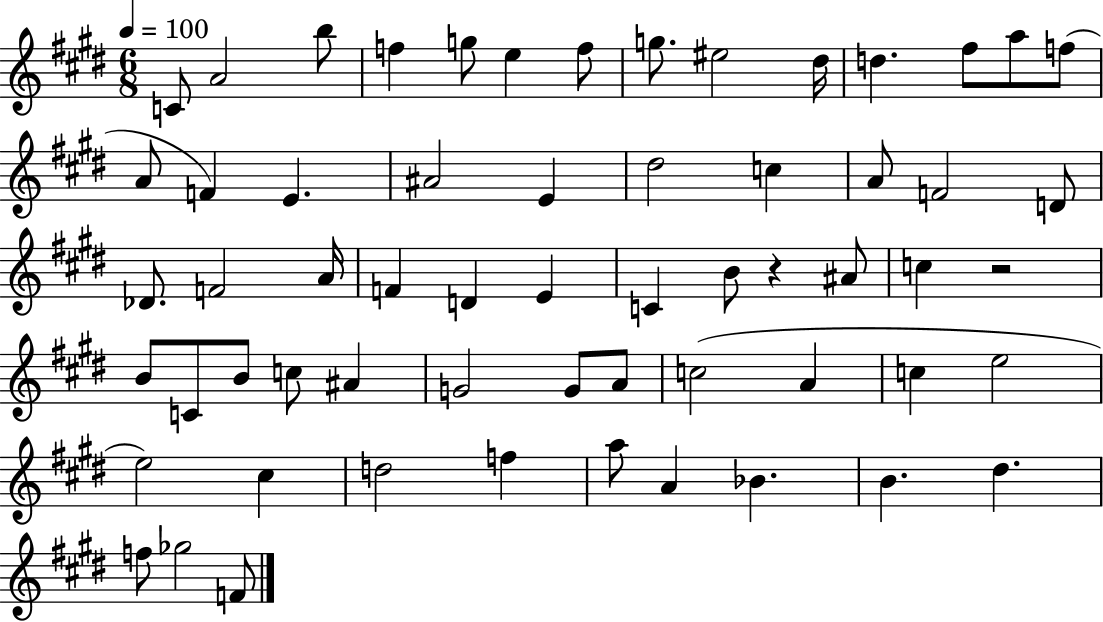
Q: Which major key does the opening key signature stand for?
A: E major